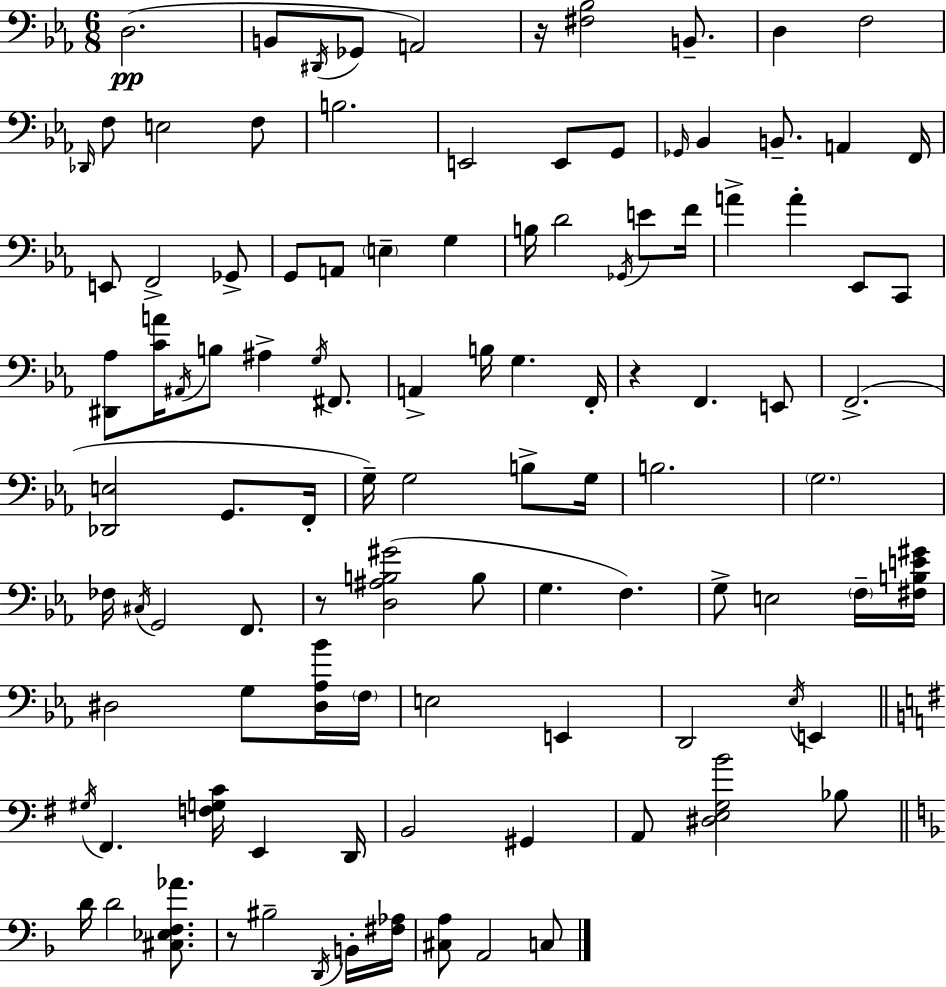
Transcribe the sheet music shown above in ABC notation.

X:1
T:
M:6/8
L:1/8
K:Eb clef=bass
(!pp!D,6 | =B,, {/^D,,/2} _G,, =A,,4) | z/2 [^F,B,]4 !tenuto!=B,,3/2 | D,2 F,4 |
{_D,,/2} F, =E,4 F, | =B,6 | =E,,4 =E,, G,, | {_G,,/2} B,,2 !tenuto!=B,,3/2 =A,,2 F,,/2 |
=E,, !accent!F,,4 !accent!_G,, | G,, =A,, !tenuto!=E,2 G,2 | =B,/2 D4 {/_G,,/2} =E F/2 | !accent!=A2 .=A2 E,, C,, |
[^D,,A,] [C=A]/2 {/^A,,/2} =B, !accent!^A,2 {/G,/2} ^F,,3/2 | !accent!=A,,2 =B,/2 G,3 .F,,/2 | z2 F,,3 =E,, | (!accent!F,,6 |
[_D,,=E,]4 G,,3/2 .F,,/2 | !tenuto!G,/2) G,4 !accent!=B, G,/2 | =B,6 | G,6 |
_F,/2 {/^C,/2} G,,4 =F,,3/2 | z ([D,^A,=B,^G]4 =B, | G,3 F,3) | !accent!G, =E,4 !tenuto!F,/2 [^F,=B,=E^G]/2 |
^D,4 G, [^D,A,B]/2 F,/2 | =E,4 =E,,2 | D,,4 {/E,/2} =E,,2 ||
K:G clef=bass
{/^G,/2} F,,3 [=F,=G,C]/2 E,,2 D,,/2 | B,,4 ^G,,2 | A,, [^D,E,G,B]4 _B, ||
K:F clef=bass
D/2 D4 [^C,_E,F,_A]3/2 | z !tenuto!^B,4 {/D,,/2} .=B,,/2 [^F,_A,]/2 | [^C,A,] A,,4 =C, |]